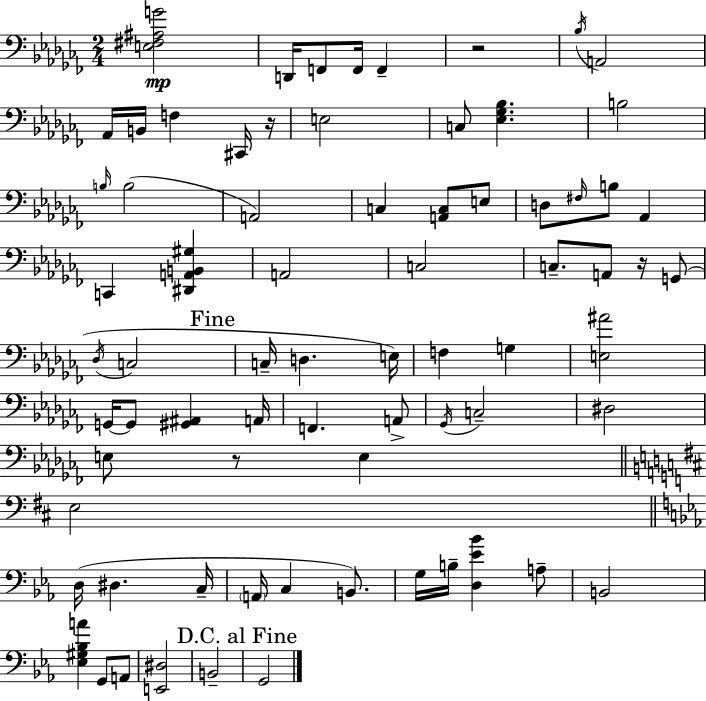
{
  \clef bass
  \numericTimeSignature
  \time 2/4
  \key aes \minor
  <e fis ais g'>2\mp | d,16 f,8 f,16 f,4-- | r2 | \acciaccatura { bes16 } a,2 | \break aes,16 b,16 f4 cis,16 r16 | e2 | c8 <ees ges bes>4. | b2 | \break \grace { b16 }( b2 | a,2) | c4 <a, c>8 e8 | d8 \grace { fis16 } b8 aes,4 | \break c,4 <dis, a, b, gis>4 | a,2 | c2 | c8.-- a,8 r16 g,8( | \break \acciaccatura { des16 } c2 | \once \override Score.RehearsalMark.break-visibility = #begin-of-line-invisible \once \override Score.RehearsalMark.self-alignment-X = #RIGHT \mark "Fine" c16-- d4. e16) | f4 g4 | <e ais'>2 | \break g,16~ g,8 <gis, ais,>4 a,16 | f,4. a,8-> | \acciaccatura { ges,16 } c2-- | dis2 | \break e8 r8 e4 | \bar "||" \break \key b \minor e2 | \bar "||" \break \key ees \major d16( dis4. c16-- | \parenthesize a,16 c4 b,8.) | g16 b16-- <d ees' bes'>4 a8-- | b,2 | \break <ees gis bes a'>4 g,8 a,8 | <e, dis>2 | b,2-- | g,2 | \break \once \override Score.RehearsalMark.break-visibility = #begin-of-line-invisible \once \override Score.RehearsalMark.self-alignment-X = #RIGHT \mark "D.C. al Fine" \bar "|."
}